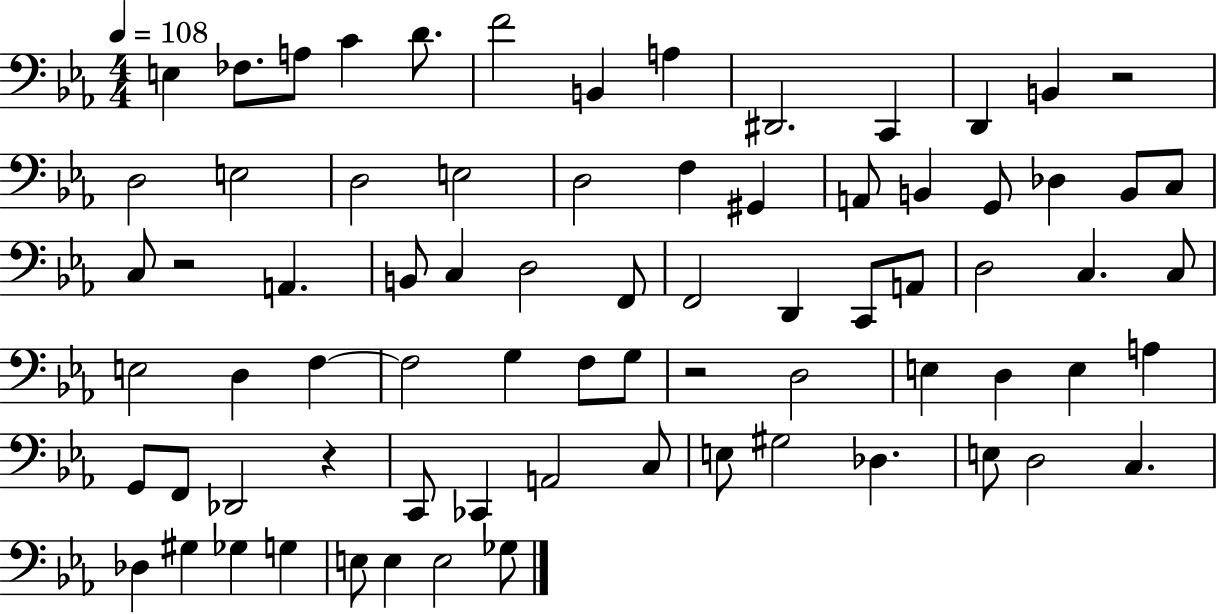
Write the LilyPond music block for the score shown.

{
  \clef bass
  \numericTimeSignature
  \time 4/4
  \key ees \major
  \tempo 4 = 108
  e4 fes8. a8 c'4 d'8. | f'2 b,4 a4 | dis,2. c,4 | d,4 b,4 r2 | \break d2 e2 | d2 e2 | d2 f4 gis,4 | a,8 b,4 g,8 des4 b,8 c8 | \break c8 r2 a,4. | b,8 c4 d2 f,8 | f,2 d,4 c,8 a,8 | d2 c4. c8 | \break e2 d4 f4~ | f2 g4 f8 g8 | r2 d2 | e4 d4 e4 a4 | \break g,8 f,8 des,2 r4 | c,8 ces,4 a,2 c8 | e8 gis2 des4. | e8 d2 c4. | \break des4 gis4 ges4 g4 | e8 e4 e2 ges8 | \bar "|."
}